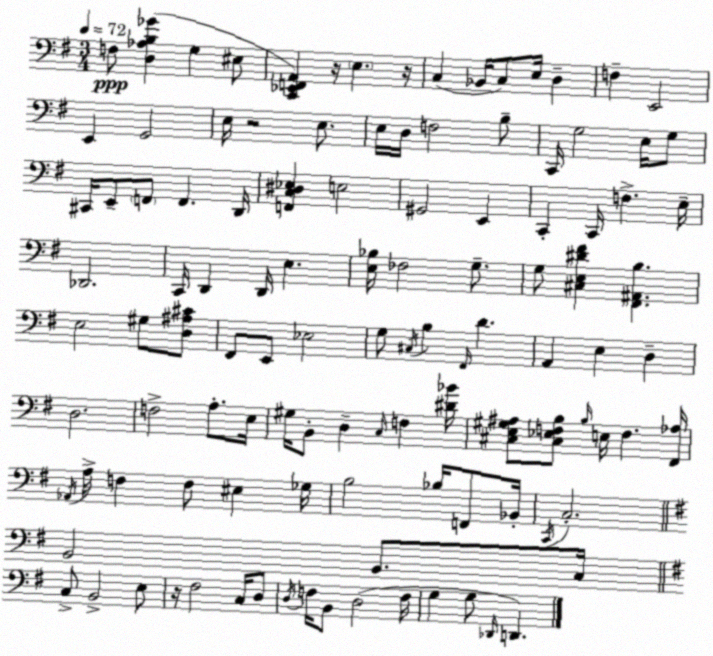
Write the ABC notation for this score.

X:1
T:
M:3/4
L:1/8
Q:1/4=72
K:G clef=bass
!ppp!=F, ([D,_A,B,_G]2 =G,2 ^E, | [C,,_E,,=F,,A,,]2) z/2 =E,3 z/2 | (C,2 _B,,/2 C,) E,/2 !tenuto!D,2 | !tenuto!=F,2 E,,4 |
E,,2 G,,4 | E,/2 z4 E,3/2 | E,/2 D,/2 =F,4 !tenuto!B, | C,,/2 G,4 E,/2 G, |
^C,,/2 !tenuto!E,, =F,, =F,,3 D,,/2 | [=F,,C,^D,_E,]2 =E,4 | ^G,,4 E,,2 | .C,,2 C,,/2 !accent!=F,3 !tenuto!E,/2 |
_D,,6 | C,,/2 D,,2 D,,/2 E,3 | [E,_B,]/2 _F,4 !tenuto!G,3/2 | G, [^C,E,^DF]2 [F,,^A,,B,]3 |
E,4 ^G, [D,^A,^C] | F,, E,, _E,4 | G, {/^C,/2} B,2 {F,,/2} D3 | A,,2 E,2 !tenuto!D,2 |
D,6 | !accent!=F,4 .A,3/2 E,/2 | ^G,/2 .B,, !tenuto!D,2 {C,/2} =F,2 [^D_B]/2 | [^C,E,^G,^A,] [^C,_E,=F,B,] {B,/2} =E,/2 =F,3 [^F,,_A,]/2 |
{/_A,,/2} !accent!=A,/2 =F,2 =F, ^E,2 _G,/2 | B,4 _B,/2 =F,, ._B,,/2 | {/C,,/2} .C,6 ||
K:G clef=bass
B,,4 B,,3/2 C,/2 ||
K:Em clef=bass
!accent!C, !accent!B,,4 E, | z/2 F,4 C,/2 D, | {/D,/2} =F,/2 B,, (D,4 =F,/2 | G,2 G, {_D,,/2} =D,,3) |]